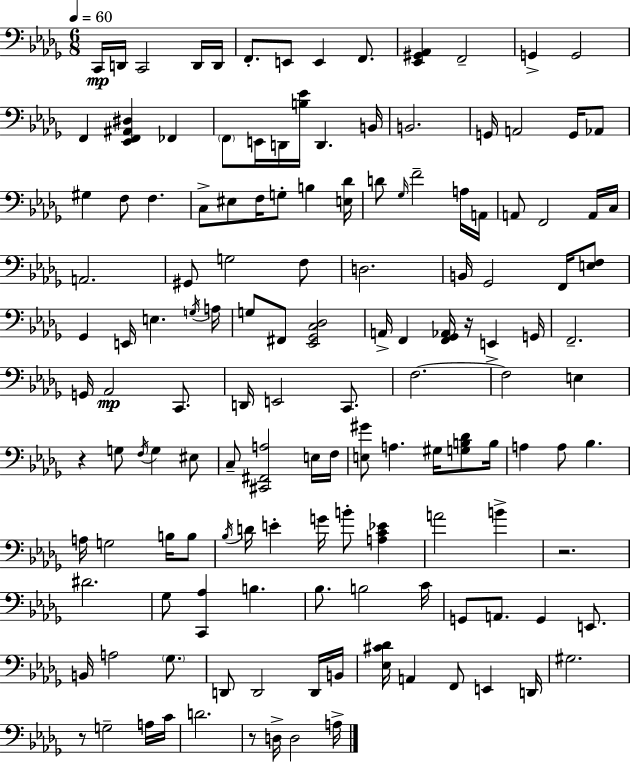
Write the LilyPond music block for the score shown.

{
  \clef bass
  \numericTimeSignature
  \time 6/8
  \key bes \minor
  \tempo 4 = 60
  c,16\mp d,16 c,2 d,16 d,16 | f,8.-. e,8 e,4 f,8. | <ees, gis, aes,>4 f,2-- | g,4-> g,2 | \break f,4 <ees, f, ais, dis>4 fes,4 | \parenthesize f,8 e,16 d,16 <b ees'>16 d,4. b,16 | b,2. | g,16 a,2 g,16 aes,8 | \break gis4 f8 f4. | c8-> eis8 f16 g8-. b4 <e des'>16 | d'8 \grace { ges16 } f'2-- a16 a,16 | a,8 f,2 a,16 c16 | \break a,2. | gis,8 g2 f8 | d2. | b,16 ges,2 f,16 <e f>8 | \break ges,4 e,16 e4. \acciaccatura { g16 } a16 | g8 fis,8 <ees, ges, c des>2 | a,16-> f,4 <f, ges, aes,>16 r16 e,4-> g,16 | f,2.-- | \break g,16 aes,2\mp c,8. | d,16 e,2 c,8. | f2.~ | f2 e4 | \break r4 g8 \acciaccatura { f16 } g4 eis8 | c8-- <cis, fis, a>2 e16 f16 | <e gis'>8 a4. gis16 <g b des'>8 b16 | a4 a8 bes4. | \break a16 g2 b16 b8 | \acciaccatura { bes16 } d'16 e'4-. g'16 b'8-. <a c' ees'>4 | a'2 b'4-> | r2. | \break dis'2. | ges8 <c, aes>4 b4. | bes8. b2 c'16 | g,8 a,8. g,4 e,8. | \break b,16 a2 \parenthesize ges8. | d,8 d,2 d,16 b,16 | <ees cis' des'>16 a,4 f,8 e,4 d,16 | gis2. | \break r8 g2-- a16 c'16 | d'2. | r8 d16-> d2 a16-> | \bar "|."
}